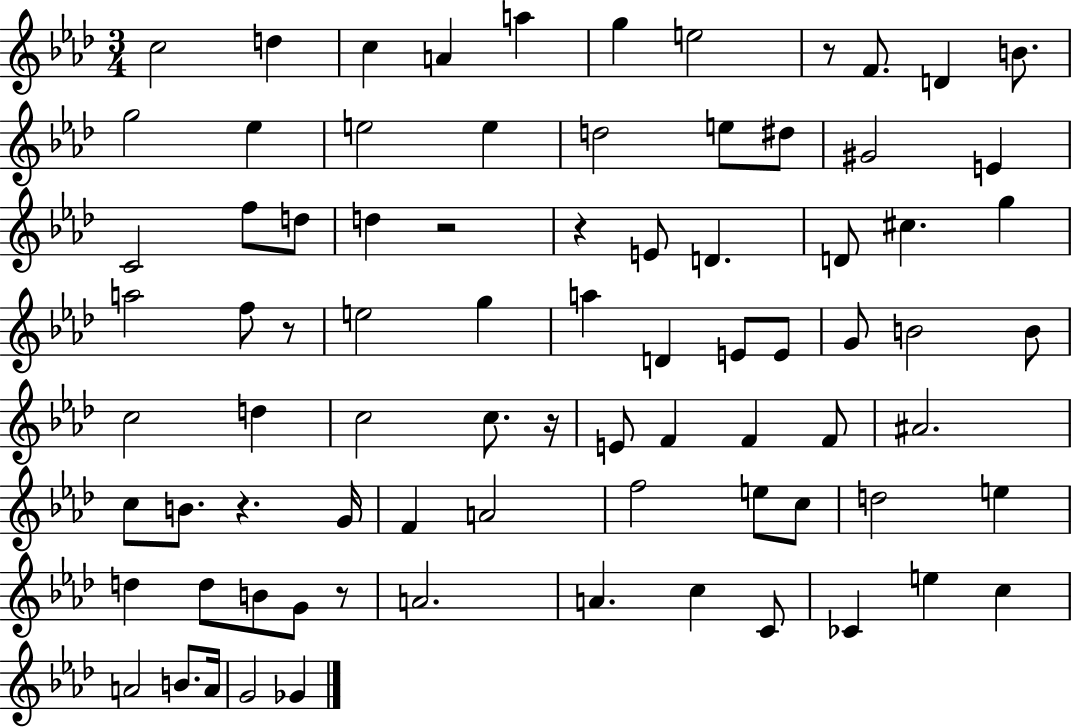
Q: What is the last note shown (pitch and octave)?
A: Gb4